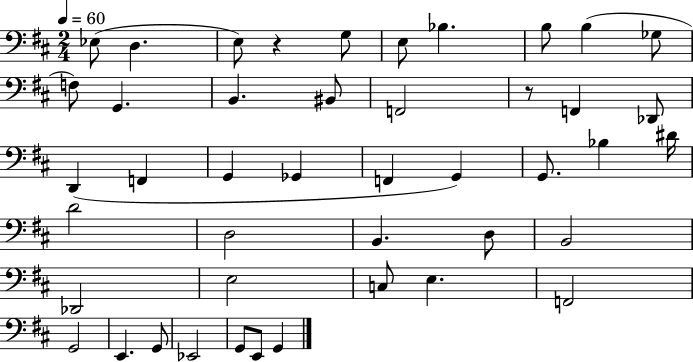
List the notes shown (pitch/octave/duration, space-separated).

Eb3/e D3/q. E3/e R/q G3/e E3/e Bb3/q. B3/e B3/q Gb3/e F3/e G2/q. B2/q. B#2/e F2/h R/e F2/q Db2/e D2/q F2/q G2/q Gb2/q F2/q G2/q G2/e. Bb3/q D#4/s D4/h D3/h B2/q. D3/e B2/h Db2/h E3/h C3/e E3/q. F2/h G2/h E2/q. G2/e Eb2/h G2/e E2/e G2/q